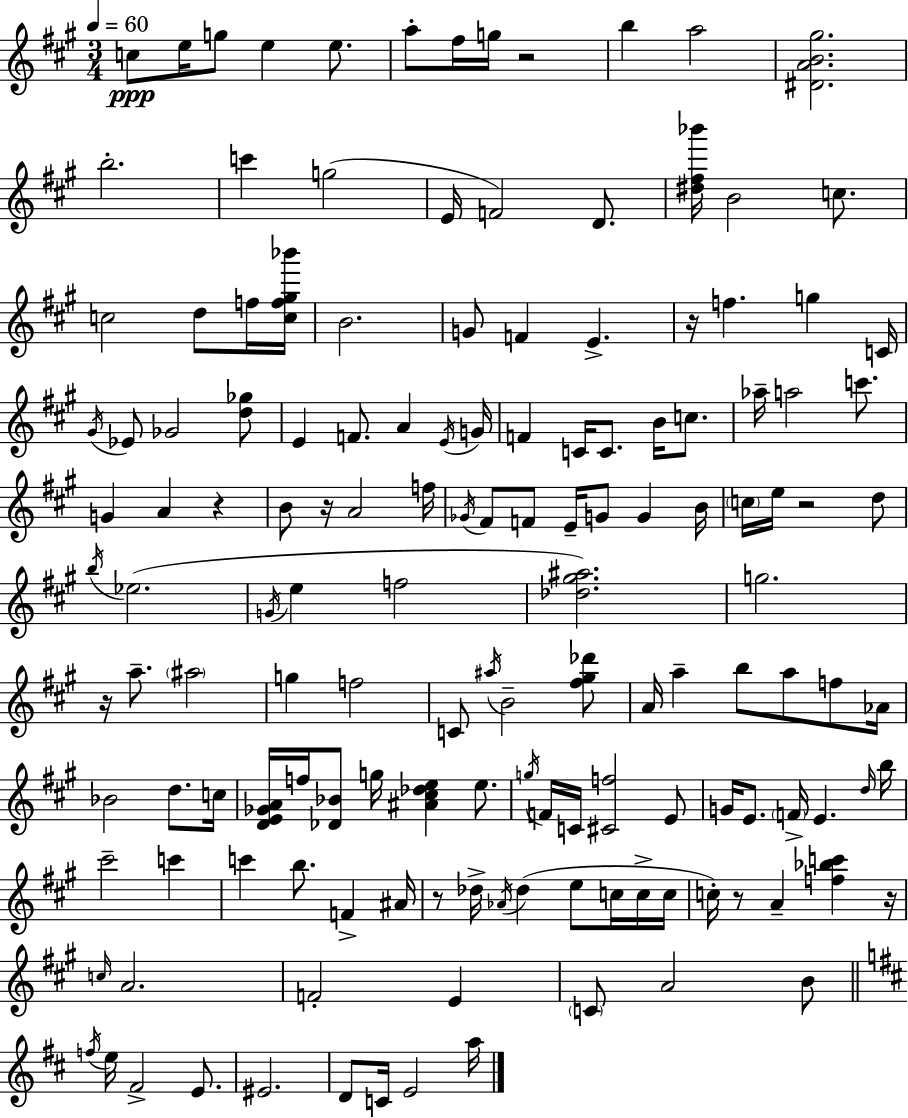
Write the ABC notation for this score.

X:1
T:
M:3/4
L:1/8
Q:1/4=60
K:A
!ppp!=c e/2 =g e2 e3/2 | .a f/2 =g/2 z4 | b2 a4 | [^DABg]6 |
.b6 | =c'2 (=g4 | E/2 =F4) D3/2 | [^df_b']/2 =B4 =c3/2 |
=c4 d =f/2 [=c=fg_b']/2 | B6 | =G =F2 !accent!E3 | z/2 =f3 =g2 =C/2 |
{/G/2} _E _G4 [d_g] | E2 =F3/2 A2 {/E/2} =G/2 | =F2 =C/2 =C3/2 B/2 =c3/2 | !tenuto!_a/2 =a4 =c'3/2 |
=G2 A2 z2 | B z/2 A4 =f/2 | {/_G/2} F =F !tenuto!E/2 =G =G2 B/2 | =c/2 e/2 z4 d |
{/b/2} (_e6 | {/=G/2} e2 =f4 | [_dg^a]6) | =g6 |
z/2 !tenuto!a3/2 ^a4 | =g2 =f4 | =C {/^a/2} !tenuto!B4 [fg_d'] | A/2 !tenuto!a2 b a =f _A/2 |
_B4 d3/2 =c/2 | [DE_GA]/2 =f/2 [_D_B] =g/2 [^Ac_de]2 e3/2 | {/=g/2} =F/2 =C/2 [^C=f]4 E | =G/2 E3/2 !accent!=F/2 E3 {d/2} b/2 |
!tenuto!c'4 =c'2 | =c'2 b3/2 !accent!=F2 ^A/2 | z !accent!_d/2 {/_A/2} (_d2 e =c/2 !accent!=c/2 =c/2 | .=c/2) z !tenuto!A2 [=f_b=c']2 z/2 |
{=c/2} A6 | .=F4 E2 | =C A4 B ||
K:D
{/=f/2} e/2 !accent!^F4 E3/2 | ^E6 | D =C/2 E4 a/2 |]